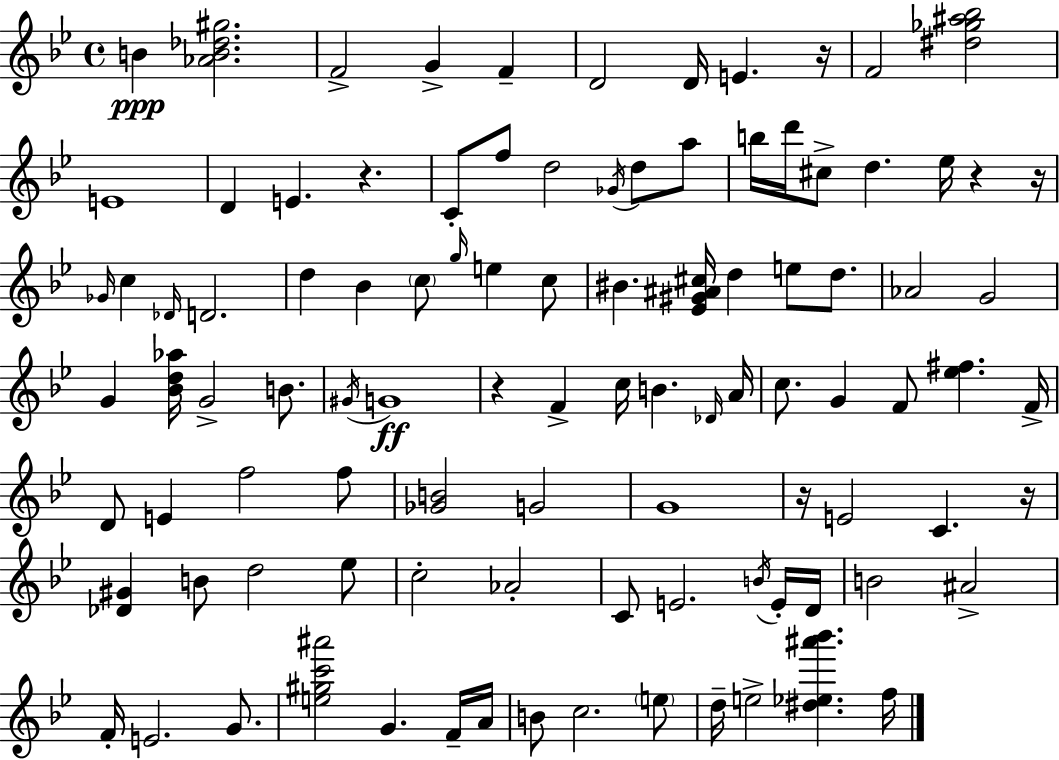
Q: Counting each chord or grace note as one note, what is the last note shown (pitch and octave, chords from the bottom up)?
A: F5